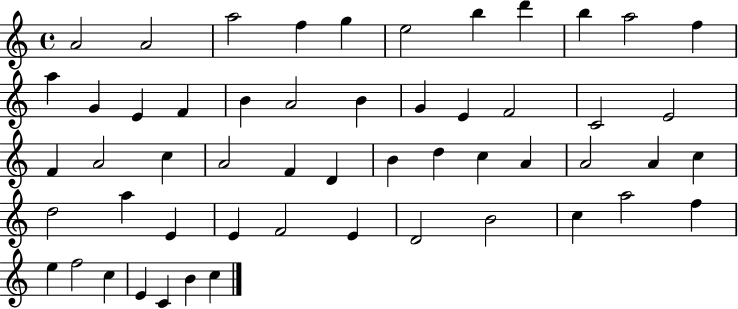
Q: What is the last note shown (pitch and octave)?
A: C5